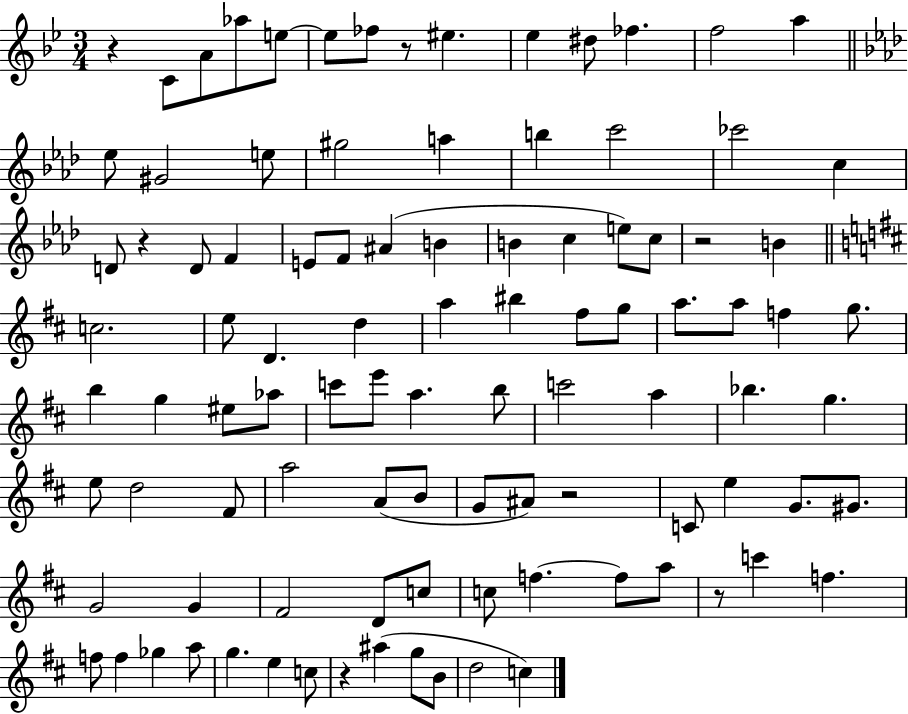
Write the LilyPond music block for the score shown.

{
  \clef treble
  \numericTimeSignature
  \time 3/4
  \key bes \major
  r4 c'8 a'8 aes''8 e''8~ | e''8 fes''8 r8 eis''4. | ees''4 dis''8 fes''4. | f''2 a''4 | \break \bar "||" \break \key aes \major ees''8 gis'2 e''8 | gis''2 a''4 | b''4 c'''2 | ces'''2 c''4 | \break d'8 r4 d'8 f'4 | e'8 f'8 ais'4( b'4 | b'4 c''4 e''8) c''8 | r2 b'4 | \break \bar "||" \break \key b \minor c''2. | e''8 d'4. d''4 | a''4 bis''4 fis''8 g''8 | a''8. a''8 f''4 g''8. | \break b''4 g''4 eis''8 aes''8 | c'''8 e'''8 a''4. b''8 | c'''2 a''4 | bes''4. g''4. | \break e''8 d''2 fis'8 | a''2 a'8( b'8 | g'8 ais'8) r2 | c'8 e''4 g'8. gis'8. | \break g'2 g'4 | fis'2 d'8 c''8 | c''8 f''4.~ f''8 a''8 | r8 c'''4 f''4. | \break f''8 f''4 ges''4 a''8 | g''4. e''4 c''8 | r4 ais''4( g''8 b'8 | d''2 c''4) | \break \bar "|."
}